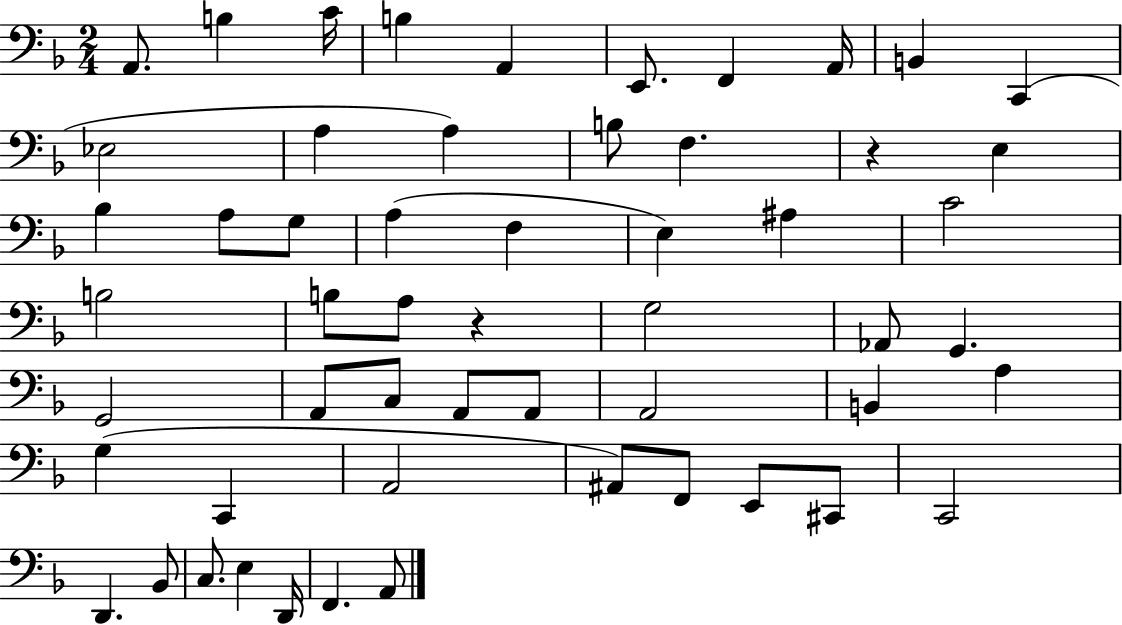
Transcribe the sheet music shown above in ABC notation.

X:1
T:
M:2/4
L:1/8
K:F clef=bass
A,,3/2 =B,2 C/2 | =B,2 A,,2 | E,,3/2 F,,2 A,,/2 | =B,,2 (C,,2 |
_E,4 | A,2 A,2) | =B, F,3 | z2 E,2 |
B,2 A, G, | (A,2 F,2 | E,2) ^A,2 | C4 |
=B,4 | =B, A, z2 | G,4 | _A,, G,,3 |
G,,4 | A,, C, A,, A,, | A,,4 | =B,,2 A,2 |
(G,2 C,,2 | A,,4 | ^A,,) F,, E,, ^C,, | C,,4 |
D,,3 B,, | C,3/2 E,2 D,,/2 | F,,3 A,, |]